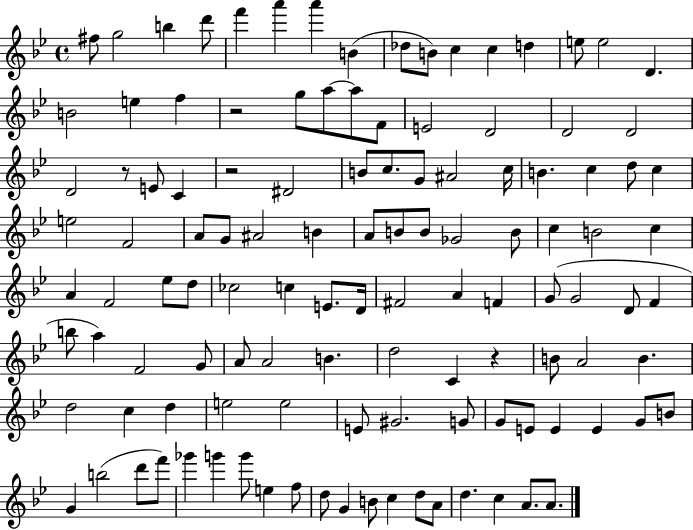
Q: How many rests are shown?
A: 4